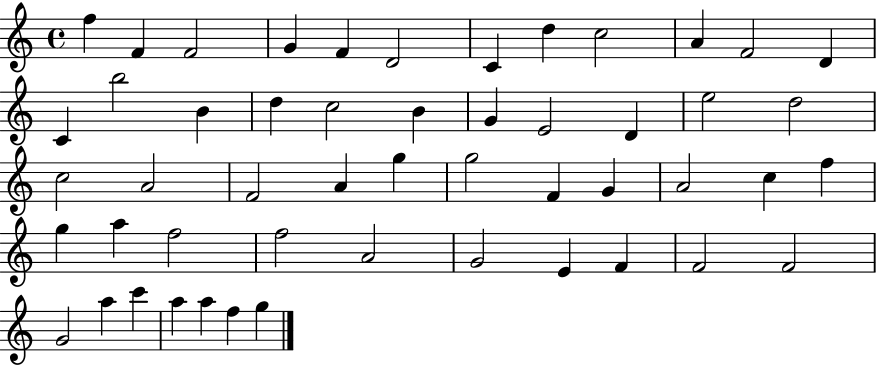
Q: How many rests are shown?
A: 0